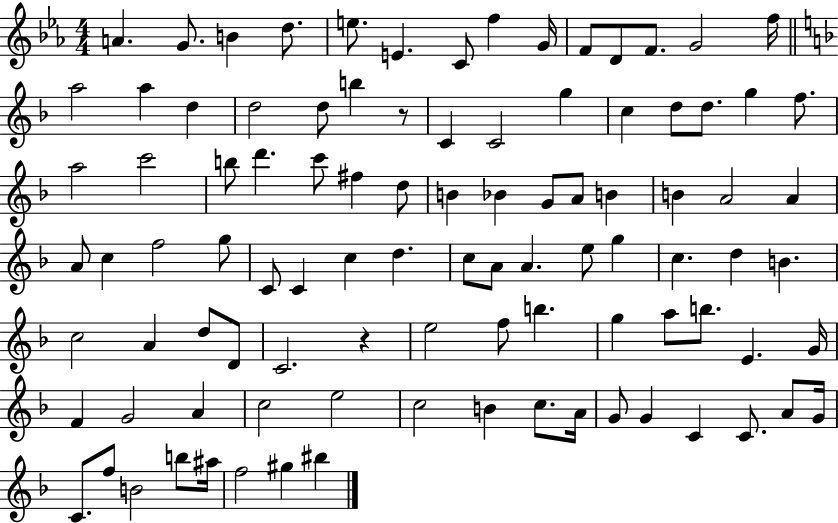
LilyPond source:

{
  \clef treble
  \numericTimeSignature
  \time 4/4
  \key ees \major
  a'4. g'8. b'4 d''8. | e''8. e'4. c'8 f''4 g'16 | f'8 d'8 f'8. g'2 f''16 | \bar "||" \break \key d \minor a''2 a''4 d''4 | d''2 d''8 b''4 r8 | c'4 c'2 g''4 | c''4 d''8 d''8. g''4 f''8. | \break a''2 c'''2 | b''8 d'''4. c'''8 fis''4 d''8 | b'4 bes'4 g'8 a'8 b'4 | b'4 a'2 a'4 | \break a'8 c''4 f''2 g''8 | c'8 c'4 c''4 d''4. | c''8 a'8 a'4. e''8 g''4 | c''4. d''4 b'4. | \break c''2 a'4 d''8 d'8 | c'2. r4 | e''2 f''8 b''4. | g''4 a''8 b''8. e'4. g'16 | \break f'4 g'2 a'4 | c''2 e''2 | c''2 b'4 c''8. a'16 | g'8 g'4 c'4 c'8. a'8 g'16 | \break c'8. f''8 b'2 b''8 ais''16 | f''2 gis''4 bis''4 | \bar "|."
}